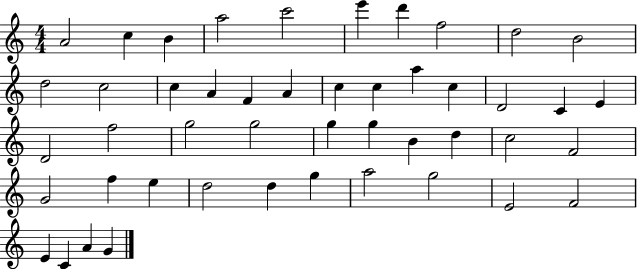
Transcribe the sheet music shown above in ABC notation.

X:1
T:
M:4/4
L:1/8
K:C
A4 c2 B2 | a4 c'4 | e'2 d'2 f4 | d4 B4 |
d4 c4 | c2 A2 F2 A2 | c2 c2 a2 c2 | D4 C2 E2 |
D4 f4 | g4 g4 | g2 g2 B2 d2 | c4 F4 |
G4 f2 e2 | d4 d2 g2 | a4 g4 | E4 F4 |
E2 C2 A2 G2 |]